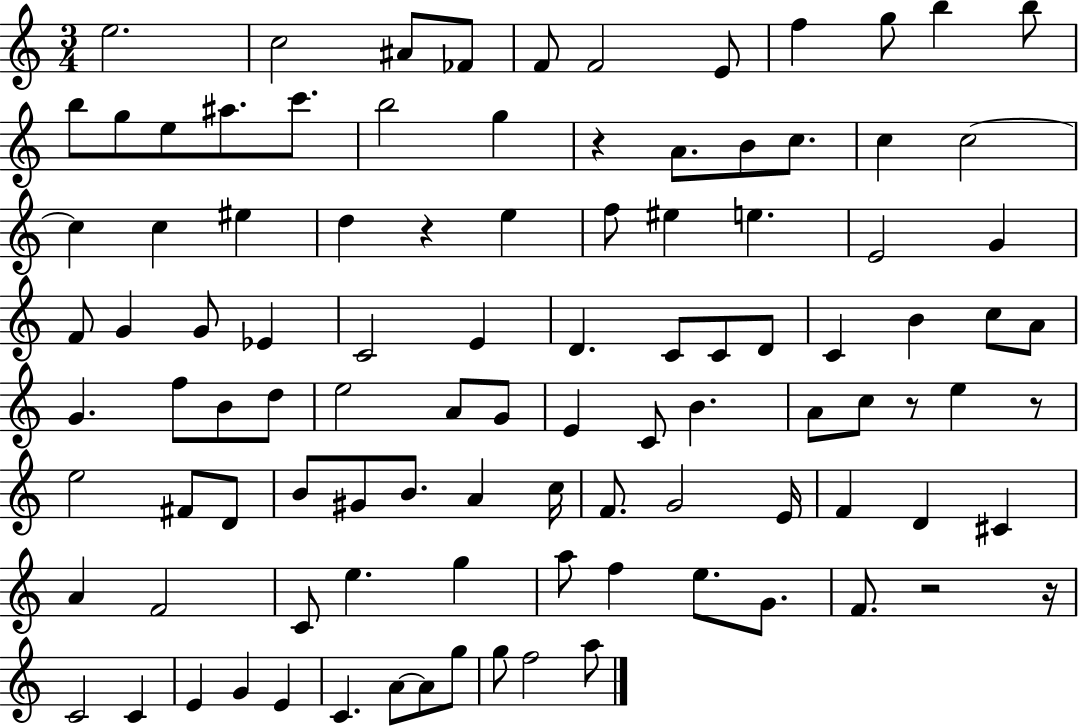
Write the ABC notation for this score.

X:1
T:
M:3/4
L:1/8
K:C
e6 | c4 ^A _F | F F4 E | f2 g b2 b |
b g e ^a3/2 c'3/2 | b4 g2 | z2 A3/2 B c3/2 | c2 c4- |
c2 c2 ^e2 | d2 z2 e2 | f ^e2 =e3 | E4 G2 |
F G2 G _E2 | C4 E2 | D3 C C D | C2 B2 c A |
G3 f B d | e4 A G | E2 C B3 | A c z e2 z |
e4 ^F D | B ^G B3/2 A2 c/2 | F3/2 G4 E/2 | F2 D2 ^C2 |
A2 F4 | C e3 g2 | a f2 e3/2 G3/2 | F3/2 z4 z/2 |
C4 C2 | E2 G2 E2 | C3 A- A g | g f4 a |]